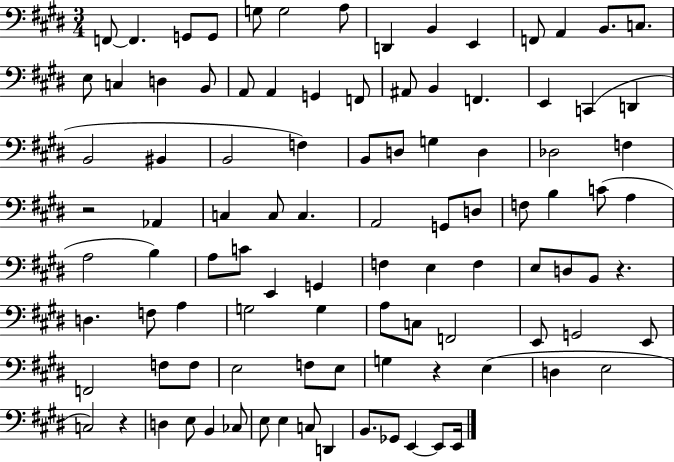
{
  \clef bass
  \numericTimeSignature
  \time 3/4
  \key e \major
  f,8~ f,4. g,8 g,8 | g8 g2 a8 | d,4 b,4 e,4 | f,8 a,4 b,8. c8. | \break e8 c4 d4 b,8 | a,8 a,4 g,4 f,8 | ais,8 b,4 f,4. | e,4 c,4( d,4 | \break b,2 bis,4 | b,2 f4) | b,8 d8 g4 d4 | des2 f4 | \break r2 aes,4 | c4 c8 c4. | a,2 g,8 d8 | f8 b4 c'8( a4 | \break a2 b4) | a8 c'8 e,4 g,4 | f4 e4 f4 | e8 d8 b,8 r4. | \break d4. f8 a4 | g2 g4 | a8 c8 f,2 | e,8 g,2 e,8 | \break f,2 f8 f8 | e2 f8 e8 | g4 r4 e4( | d4 e2 | \break c2) r4 | d4 e8 b,4 ces8 | e8 e4 c8 d,4 | b,8. ges,8 e,4~ e,8 e,16 | \break \bar "|."
}